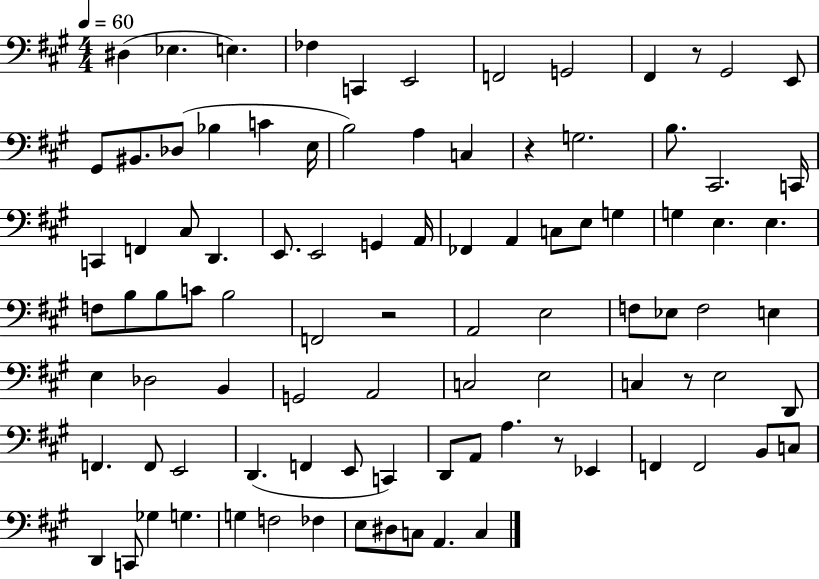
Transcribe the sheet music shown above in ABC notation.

X:1
T:
M:4/4
L:1/8
Q:1/4=60
K:A clef=bass
(^D,2 _E,3 =E,3) | _F,2 =C,,2 E,,4 | =F,,4 =G,,4 | F,,2 z G,,4 E,, |
G,, ^B,,3/2 (_D, _B,2 =C2 E,/2 | B,4) A,2 =C,2 | z2 =G,6 | B,3/2 C,,6 =C,,/2 |
=C,,2 =F,,2 ^C, D,,3 | E,,3/2 E,,4 =G,,2 A,,/2 | _F,,2 A,,2 =C, E, =G,2 | =G,2 E,3 E,3 |
=F, B, B, =C B,4 | =F,,4 z4 | A,,4 E,4 | =F, _E, =F,4 =E,2 |
E,2 _D,4 B,,2 | =G,,4 A,,4 | =C,4 E,4 | =C,2 z E,4 D,, |
=F,,3 =F,, E,,4 | (D,,3 =F,,2 E,, =C,,2) | D,, A,, A,3 z _E,,2 | =F,,2 =F,,4 B,, =C, |
D,,2 =C,, _G,2 =G,3 | =G,2 =F,4 _F,2 | E, ^D, =C, A,,3 =C,2 |]